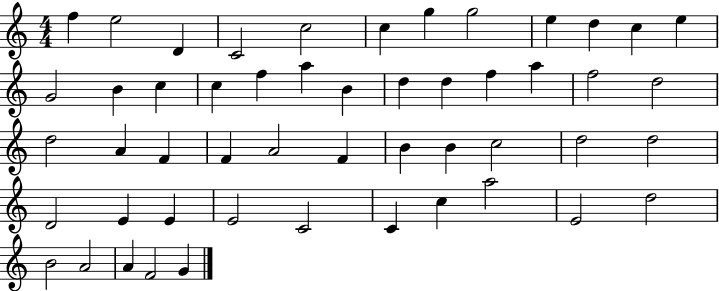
{
  \clef treble
  \numericTimeSignature
  \time 4/4
  \key c \major
  f''4 e''2 d'4 | c'2 c''2 | c''4 g''4 g''2 | e''4 d''4 c''4 e''4 | \break g'2 b'4 c''4 | c''4 f''4 a''4 b'4 | d''4 d''4 f''4 a''4 | f''2 d''2 | \break d''2 a'4 f'4 | f'4 a'2 f'4 | b'4 b'4 c''2 | d''2 d''2 | \break d'2 e'4 e'4 | e'2 c'2 | c'4 c''4 a''2 | e'2 d''2 | \break b'2 a'2 | a'4 f'2 g'4 | \bar "|."
}